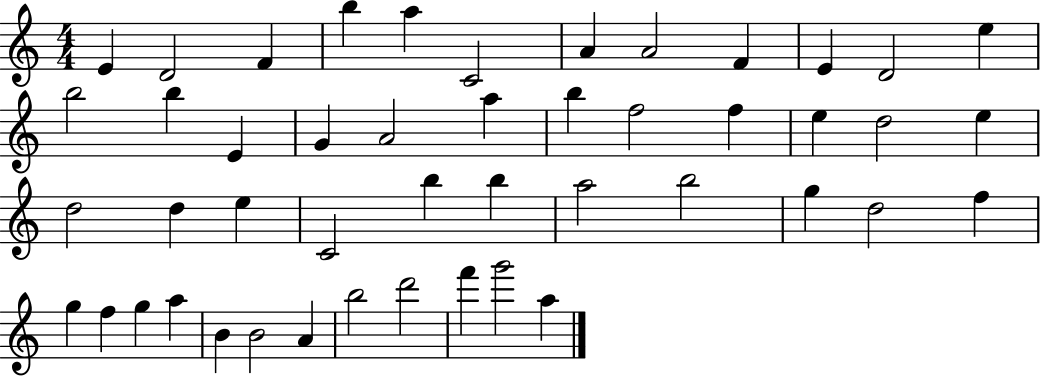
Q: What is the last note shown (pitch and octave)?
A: A5